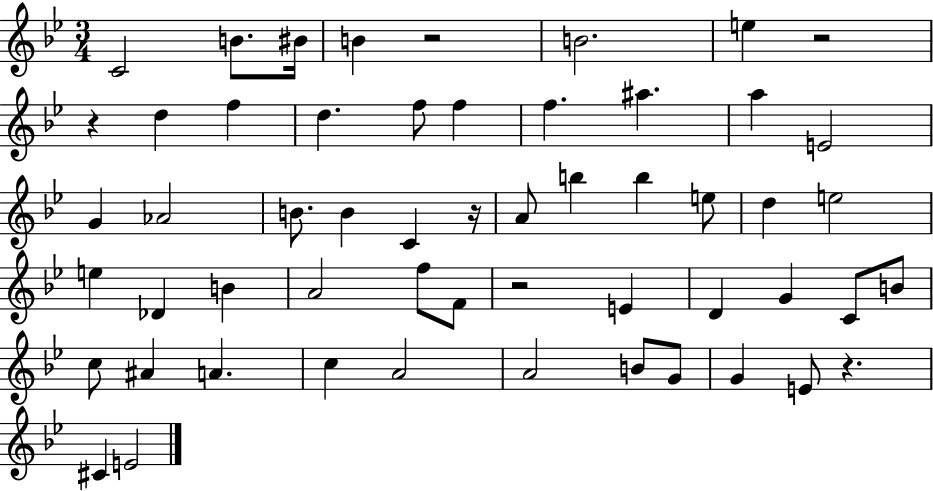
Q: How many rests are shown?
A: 6